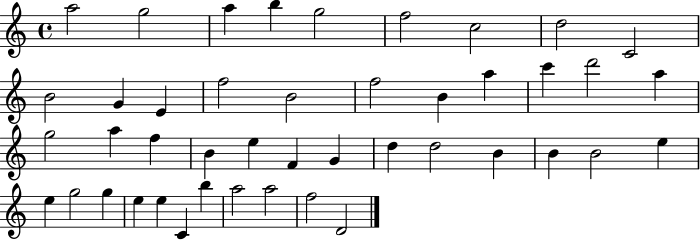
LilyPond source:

{
  \clef treble
  \time 4/4
  \defaultTimeSignature
  \key c \major
  a''2 g''2 | a''4 b''4 g''2 | f''2 c''2 | d''2 c'2 | \break b'2 g'4 e'4 | f''2 b'2 | f''2 b'4 a''4 | c'''4 d'''2 a''4 | \break g''2 a''4 f''4 | b'4 e''4 f'4 g'4 | d''4 d''2 b'4 | b'4 b'2 e''4 | \break e''4 g''2 g''4 | e''4 e''4 c'4 b''4 | a''2 a''2 | f''2 d'2 | \break \bar "|."
}